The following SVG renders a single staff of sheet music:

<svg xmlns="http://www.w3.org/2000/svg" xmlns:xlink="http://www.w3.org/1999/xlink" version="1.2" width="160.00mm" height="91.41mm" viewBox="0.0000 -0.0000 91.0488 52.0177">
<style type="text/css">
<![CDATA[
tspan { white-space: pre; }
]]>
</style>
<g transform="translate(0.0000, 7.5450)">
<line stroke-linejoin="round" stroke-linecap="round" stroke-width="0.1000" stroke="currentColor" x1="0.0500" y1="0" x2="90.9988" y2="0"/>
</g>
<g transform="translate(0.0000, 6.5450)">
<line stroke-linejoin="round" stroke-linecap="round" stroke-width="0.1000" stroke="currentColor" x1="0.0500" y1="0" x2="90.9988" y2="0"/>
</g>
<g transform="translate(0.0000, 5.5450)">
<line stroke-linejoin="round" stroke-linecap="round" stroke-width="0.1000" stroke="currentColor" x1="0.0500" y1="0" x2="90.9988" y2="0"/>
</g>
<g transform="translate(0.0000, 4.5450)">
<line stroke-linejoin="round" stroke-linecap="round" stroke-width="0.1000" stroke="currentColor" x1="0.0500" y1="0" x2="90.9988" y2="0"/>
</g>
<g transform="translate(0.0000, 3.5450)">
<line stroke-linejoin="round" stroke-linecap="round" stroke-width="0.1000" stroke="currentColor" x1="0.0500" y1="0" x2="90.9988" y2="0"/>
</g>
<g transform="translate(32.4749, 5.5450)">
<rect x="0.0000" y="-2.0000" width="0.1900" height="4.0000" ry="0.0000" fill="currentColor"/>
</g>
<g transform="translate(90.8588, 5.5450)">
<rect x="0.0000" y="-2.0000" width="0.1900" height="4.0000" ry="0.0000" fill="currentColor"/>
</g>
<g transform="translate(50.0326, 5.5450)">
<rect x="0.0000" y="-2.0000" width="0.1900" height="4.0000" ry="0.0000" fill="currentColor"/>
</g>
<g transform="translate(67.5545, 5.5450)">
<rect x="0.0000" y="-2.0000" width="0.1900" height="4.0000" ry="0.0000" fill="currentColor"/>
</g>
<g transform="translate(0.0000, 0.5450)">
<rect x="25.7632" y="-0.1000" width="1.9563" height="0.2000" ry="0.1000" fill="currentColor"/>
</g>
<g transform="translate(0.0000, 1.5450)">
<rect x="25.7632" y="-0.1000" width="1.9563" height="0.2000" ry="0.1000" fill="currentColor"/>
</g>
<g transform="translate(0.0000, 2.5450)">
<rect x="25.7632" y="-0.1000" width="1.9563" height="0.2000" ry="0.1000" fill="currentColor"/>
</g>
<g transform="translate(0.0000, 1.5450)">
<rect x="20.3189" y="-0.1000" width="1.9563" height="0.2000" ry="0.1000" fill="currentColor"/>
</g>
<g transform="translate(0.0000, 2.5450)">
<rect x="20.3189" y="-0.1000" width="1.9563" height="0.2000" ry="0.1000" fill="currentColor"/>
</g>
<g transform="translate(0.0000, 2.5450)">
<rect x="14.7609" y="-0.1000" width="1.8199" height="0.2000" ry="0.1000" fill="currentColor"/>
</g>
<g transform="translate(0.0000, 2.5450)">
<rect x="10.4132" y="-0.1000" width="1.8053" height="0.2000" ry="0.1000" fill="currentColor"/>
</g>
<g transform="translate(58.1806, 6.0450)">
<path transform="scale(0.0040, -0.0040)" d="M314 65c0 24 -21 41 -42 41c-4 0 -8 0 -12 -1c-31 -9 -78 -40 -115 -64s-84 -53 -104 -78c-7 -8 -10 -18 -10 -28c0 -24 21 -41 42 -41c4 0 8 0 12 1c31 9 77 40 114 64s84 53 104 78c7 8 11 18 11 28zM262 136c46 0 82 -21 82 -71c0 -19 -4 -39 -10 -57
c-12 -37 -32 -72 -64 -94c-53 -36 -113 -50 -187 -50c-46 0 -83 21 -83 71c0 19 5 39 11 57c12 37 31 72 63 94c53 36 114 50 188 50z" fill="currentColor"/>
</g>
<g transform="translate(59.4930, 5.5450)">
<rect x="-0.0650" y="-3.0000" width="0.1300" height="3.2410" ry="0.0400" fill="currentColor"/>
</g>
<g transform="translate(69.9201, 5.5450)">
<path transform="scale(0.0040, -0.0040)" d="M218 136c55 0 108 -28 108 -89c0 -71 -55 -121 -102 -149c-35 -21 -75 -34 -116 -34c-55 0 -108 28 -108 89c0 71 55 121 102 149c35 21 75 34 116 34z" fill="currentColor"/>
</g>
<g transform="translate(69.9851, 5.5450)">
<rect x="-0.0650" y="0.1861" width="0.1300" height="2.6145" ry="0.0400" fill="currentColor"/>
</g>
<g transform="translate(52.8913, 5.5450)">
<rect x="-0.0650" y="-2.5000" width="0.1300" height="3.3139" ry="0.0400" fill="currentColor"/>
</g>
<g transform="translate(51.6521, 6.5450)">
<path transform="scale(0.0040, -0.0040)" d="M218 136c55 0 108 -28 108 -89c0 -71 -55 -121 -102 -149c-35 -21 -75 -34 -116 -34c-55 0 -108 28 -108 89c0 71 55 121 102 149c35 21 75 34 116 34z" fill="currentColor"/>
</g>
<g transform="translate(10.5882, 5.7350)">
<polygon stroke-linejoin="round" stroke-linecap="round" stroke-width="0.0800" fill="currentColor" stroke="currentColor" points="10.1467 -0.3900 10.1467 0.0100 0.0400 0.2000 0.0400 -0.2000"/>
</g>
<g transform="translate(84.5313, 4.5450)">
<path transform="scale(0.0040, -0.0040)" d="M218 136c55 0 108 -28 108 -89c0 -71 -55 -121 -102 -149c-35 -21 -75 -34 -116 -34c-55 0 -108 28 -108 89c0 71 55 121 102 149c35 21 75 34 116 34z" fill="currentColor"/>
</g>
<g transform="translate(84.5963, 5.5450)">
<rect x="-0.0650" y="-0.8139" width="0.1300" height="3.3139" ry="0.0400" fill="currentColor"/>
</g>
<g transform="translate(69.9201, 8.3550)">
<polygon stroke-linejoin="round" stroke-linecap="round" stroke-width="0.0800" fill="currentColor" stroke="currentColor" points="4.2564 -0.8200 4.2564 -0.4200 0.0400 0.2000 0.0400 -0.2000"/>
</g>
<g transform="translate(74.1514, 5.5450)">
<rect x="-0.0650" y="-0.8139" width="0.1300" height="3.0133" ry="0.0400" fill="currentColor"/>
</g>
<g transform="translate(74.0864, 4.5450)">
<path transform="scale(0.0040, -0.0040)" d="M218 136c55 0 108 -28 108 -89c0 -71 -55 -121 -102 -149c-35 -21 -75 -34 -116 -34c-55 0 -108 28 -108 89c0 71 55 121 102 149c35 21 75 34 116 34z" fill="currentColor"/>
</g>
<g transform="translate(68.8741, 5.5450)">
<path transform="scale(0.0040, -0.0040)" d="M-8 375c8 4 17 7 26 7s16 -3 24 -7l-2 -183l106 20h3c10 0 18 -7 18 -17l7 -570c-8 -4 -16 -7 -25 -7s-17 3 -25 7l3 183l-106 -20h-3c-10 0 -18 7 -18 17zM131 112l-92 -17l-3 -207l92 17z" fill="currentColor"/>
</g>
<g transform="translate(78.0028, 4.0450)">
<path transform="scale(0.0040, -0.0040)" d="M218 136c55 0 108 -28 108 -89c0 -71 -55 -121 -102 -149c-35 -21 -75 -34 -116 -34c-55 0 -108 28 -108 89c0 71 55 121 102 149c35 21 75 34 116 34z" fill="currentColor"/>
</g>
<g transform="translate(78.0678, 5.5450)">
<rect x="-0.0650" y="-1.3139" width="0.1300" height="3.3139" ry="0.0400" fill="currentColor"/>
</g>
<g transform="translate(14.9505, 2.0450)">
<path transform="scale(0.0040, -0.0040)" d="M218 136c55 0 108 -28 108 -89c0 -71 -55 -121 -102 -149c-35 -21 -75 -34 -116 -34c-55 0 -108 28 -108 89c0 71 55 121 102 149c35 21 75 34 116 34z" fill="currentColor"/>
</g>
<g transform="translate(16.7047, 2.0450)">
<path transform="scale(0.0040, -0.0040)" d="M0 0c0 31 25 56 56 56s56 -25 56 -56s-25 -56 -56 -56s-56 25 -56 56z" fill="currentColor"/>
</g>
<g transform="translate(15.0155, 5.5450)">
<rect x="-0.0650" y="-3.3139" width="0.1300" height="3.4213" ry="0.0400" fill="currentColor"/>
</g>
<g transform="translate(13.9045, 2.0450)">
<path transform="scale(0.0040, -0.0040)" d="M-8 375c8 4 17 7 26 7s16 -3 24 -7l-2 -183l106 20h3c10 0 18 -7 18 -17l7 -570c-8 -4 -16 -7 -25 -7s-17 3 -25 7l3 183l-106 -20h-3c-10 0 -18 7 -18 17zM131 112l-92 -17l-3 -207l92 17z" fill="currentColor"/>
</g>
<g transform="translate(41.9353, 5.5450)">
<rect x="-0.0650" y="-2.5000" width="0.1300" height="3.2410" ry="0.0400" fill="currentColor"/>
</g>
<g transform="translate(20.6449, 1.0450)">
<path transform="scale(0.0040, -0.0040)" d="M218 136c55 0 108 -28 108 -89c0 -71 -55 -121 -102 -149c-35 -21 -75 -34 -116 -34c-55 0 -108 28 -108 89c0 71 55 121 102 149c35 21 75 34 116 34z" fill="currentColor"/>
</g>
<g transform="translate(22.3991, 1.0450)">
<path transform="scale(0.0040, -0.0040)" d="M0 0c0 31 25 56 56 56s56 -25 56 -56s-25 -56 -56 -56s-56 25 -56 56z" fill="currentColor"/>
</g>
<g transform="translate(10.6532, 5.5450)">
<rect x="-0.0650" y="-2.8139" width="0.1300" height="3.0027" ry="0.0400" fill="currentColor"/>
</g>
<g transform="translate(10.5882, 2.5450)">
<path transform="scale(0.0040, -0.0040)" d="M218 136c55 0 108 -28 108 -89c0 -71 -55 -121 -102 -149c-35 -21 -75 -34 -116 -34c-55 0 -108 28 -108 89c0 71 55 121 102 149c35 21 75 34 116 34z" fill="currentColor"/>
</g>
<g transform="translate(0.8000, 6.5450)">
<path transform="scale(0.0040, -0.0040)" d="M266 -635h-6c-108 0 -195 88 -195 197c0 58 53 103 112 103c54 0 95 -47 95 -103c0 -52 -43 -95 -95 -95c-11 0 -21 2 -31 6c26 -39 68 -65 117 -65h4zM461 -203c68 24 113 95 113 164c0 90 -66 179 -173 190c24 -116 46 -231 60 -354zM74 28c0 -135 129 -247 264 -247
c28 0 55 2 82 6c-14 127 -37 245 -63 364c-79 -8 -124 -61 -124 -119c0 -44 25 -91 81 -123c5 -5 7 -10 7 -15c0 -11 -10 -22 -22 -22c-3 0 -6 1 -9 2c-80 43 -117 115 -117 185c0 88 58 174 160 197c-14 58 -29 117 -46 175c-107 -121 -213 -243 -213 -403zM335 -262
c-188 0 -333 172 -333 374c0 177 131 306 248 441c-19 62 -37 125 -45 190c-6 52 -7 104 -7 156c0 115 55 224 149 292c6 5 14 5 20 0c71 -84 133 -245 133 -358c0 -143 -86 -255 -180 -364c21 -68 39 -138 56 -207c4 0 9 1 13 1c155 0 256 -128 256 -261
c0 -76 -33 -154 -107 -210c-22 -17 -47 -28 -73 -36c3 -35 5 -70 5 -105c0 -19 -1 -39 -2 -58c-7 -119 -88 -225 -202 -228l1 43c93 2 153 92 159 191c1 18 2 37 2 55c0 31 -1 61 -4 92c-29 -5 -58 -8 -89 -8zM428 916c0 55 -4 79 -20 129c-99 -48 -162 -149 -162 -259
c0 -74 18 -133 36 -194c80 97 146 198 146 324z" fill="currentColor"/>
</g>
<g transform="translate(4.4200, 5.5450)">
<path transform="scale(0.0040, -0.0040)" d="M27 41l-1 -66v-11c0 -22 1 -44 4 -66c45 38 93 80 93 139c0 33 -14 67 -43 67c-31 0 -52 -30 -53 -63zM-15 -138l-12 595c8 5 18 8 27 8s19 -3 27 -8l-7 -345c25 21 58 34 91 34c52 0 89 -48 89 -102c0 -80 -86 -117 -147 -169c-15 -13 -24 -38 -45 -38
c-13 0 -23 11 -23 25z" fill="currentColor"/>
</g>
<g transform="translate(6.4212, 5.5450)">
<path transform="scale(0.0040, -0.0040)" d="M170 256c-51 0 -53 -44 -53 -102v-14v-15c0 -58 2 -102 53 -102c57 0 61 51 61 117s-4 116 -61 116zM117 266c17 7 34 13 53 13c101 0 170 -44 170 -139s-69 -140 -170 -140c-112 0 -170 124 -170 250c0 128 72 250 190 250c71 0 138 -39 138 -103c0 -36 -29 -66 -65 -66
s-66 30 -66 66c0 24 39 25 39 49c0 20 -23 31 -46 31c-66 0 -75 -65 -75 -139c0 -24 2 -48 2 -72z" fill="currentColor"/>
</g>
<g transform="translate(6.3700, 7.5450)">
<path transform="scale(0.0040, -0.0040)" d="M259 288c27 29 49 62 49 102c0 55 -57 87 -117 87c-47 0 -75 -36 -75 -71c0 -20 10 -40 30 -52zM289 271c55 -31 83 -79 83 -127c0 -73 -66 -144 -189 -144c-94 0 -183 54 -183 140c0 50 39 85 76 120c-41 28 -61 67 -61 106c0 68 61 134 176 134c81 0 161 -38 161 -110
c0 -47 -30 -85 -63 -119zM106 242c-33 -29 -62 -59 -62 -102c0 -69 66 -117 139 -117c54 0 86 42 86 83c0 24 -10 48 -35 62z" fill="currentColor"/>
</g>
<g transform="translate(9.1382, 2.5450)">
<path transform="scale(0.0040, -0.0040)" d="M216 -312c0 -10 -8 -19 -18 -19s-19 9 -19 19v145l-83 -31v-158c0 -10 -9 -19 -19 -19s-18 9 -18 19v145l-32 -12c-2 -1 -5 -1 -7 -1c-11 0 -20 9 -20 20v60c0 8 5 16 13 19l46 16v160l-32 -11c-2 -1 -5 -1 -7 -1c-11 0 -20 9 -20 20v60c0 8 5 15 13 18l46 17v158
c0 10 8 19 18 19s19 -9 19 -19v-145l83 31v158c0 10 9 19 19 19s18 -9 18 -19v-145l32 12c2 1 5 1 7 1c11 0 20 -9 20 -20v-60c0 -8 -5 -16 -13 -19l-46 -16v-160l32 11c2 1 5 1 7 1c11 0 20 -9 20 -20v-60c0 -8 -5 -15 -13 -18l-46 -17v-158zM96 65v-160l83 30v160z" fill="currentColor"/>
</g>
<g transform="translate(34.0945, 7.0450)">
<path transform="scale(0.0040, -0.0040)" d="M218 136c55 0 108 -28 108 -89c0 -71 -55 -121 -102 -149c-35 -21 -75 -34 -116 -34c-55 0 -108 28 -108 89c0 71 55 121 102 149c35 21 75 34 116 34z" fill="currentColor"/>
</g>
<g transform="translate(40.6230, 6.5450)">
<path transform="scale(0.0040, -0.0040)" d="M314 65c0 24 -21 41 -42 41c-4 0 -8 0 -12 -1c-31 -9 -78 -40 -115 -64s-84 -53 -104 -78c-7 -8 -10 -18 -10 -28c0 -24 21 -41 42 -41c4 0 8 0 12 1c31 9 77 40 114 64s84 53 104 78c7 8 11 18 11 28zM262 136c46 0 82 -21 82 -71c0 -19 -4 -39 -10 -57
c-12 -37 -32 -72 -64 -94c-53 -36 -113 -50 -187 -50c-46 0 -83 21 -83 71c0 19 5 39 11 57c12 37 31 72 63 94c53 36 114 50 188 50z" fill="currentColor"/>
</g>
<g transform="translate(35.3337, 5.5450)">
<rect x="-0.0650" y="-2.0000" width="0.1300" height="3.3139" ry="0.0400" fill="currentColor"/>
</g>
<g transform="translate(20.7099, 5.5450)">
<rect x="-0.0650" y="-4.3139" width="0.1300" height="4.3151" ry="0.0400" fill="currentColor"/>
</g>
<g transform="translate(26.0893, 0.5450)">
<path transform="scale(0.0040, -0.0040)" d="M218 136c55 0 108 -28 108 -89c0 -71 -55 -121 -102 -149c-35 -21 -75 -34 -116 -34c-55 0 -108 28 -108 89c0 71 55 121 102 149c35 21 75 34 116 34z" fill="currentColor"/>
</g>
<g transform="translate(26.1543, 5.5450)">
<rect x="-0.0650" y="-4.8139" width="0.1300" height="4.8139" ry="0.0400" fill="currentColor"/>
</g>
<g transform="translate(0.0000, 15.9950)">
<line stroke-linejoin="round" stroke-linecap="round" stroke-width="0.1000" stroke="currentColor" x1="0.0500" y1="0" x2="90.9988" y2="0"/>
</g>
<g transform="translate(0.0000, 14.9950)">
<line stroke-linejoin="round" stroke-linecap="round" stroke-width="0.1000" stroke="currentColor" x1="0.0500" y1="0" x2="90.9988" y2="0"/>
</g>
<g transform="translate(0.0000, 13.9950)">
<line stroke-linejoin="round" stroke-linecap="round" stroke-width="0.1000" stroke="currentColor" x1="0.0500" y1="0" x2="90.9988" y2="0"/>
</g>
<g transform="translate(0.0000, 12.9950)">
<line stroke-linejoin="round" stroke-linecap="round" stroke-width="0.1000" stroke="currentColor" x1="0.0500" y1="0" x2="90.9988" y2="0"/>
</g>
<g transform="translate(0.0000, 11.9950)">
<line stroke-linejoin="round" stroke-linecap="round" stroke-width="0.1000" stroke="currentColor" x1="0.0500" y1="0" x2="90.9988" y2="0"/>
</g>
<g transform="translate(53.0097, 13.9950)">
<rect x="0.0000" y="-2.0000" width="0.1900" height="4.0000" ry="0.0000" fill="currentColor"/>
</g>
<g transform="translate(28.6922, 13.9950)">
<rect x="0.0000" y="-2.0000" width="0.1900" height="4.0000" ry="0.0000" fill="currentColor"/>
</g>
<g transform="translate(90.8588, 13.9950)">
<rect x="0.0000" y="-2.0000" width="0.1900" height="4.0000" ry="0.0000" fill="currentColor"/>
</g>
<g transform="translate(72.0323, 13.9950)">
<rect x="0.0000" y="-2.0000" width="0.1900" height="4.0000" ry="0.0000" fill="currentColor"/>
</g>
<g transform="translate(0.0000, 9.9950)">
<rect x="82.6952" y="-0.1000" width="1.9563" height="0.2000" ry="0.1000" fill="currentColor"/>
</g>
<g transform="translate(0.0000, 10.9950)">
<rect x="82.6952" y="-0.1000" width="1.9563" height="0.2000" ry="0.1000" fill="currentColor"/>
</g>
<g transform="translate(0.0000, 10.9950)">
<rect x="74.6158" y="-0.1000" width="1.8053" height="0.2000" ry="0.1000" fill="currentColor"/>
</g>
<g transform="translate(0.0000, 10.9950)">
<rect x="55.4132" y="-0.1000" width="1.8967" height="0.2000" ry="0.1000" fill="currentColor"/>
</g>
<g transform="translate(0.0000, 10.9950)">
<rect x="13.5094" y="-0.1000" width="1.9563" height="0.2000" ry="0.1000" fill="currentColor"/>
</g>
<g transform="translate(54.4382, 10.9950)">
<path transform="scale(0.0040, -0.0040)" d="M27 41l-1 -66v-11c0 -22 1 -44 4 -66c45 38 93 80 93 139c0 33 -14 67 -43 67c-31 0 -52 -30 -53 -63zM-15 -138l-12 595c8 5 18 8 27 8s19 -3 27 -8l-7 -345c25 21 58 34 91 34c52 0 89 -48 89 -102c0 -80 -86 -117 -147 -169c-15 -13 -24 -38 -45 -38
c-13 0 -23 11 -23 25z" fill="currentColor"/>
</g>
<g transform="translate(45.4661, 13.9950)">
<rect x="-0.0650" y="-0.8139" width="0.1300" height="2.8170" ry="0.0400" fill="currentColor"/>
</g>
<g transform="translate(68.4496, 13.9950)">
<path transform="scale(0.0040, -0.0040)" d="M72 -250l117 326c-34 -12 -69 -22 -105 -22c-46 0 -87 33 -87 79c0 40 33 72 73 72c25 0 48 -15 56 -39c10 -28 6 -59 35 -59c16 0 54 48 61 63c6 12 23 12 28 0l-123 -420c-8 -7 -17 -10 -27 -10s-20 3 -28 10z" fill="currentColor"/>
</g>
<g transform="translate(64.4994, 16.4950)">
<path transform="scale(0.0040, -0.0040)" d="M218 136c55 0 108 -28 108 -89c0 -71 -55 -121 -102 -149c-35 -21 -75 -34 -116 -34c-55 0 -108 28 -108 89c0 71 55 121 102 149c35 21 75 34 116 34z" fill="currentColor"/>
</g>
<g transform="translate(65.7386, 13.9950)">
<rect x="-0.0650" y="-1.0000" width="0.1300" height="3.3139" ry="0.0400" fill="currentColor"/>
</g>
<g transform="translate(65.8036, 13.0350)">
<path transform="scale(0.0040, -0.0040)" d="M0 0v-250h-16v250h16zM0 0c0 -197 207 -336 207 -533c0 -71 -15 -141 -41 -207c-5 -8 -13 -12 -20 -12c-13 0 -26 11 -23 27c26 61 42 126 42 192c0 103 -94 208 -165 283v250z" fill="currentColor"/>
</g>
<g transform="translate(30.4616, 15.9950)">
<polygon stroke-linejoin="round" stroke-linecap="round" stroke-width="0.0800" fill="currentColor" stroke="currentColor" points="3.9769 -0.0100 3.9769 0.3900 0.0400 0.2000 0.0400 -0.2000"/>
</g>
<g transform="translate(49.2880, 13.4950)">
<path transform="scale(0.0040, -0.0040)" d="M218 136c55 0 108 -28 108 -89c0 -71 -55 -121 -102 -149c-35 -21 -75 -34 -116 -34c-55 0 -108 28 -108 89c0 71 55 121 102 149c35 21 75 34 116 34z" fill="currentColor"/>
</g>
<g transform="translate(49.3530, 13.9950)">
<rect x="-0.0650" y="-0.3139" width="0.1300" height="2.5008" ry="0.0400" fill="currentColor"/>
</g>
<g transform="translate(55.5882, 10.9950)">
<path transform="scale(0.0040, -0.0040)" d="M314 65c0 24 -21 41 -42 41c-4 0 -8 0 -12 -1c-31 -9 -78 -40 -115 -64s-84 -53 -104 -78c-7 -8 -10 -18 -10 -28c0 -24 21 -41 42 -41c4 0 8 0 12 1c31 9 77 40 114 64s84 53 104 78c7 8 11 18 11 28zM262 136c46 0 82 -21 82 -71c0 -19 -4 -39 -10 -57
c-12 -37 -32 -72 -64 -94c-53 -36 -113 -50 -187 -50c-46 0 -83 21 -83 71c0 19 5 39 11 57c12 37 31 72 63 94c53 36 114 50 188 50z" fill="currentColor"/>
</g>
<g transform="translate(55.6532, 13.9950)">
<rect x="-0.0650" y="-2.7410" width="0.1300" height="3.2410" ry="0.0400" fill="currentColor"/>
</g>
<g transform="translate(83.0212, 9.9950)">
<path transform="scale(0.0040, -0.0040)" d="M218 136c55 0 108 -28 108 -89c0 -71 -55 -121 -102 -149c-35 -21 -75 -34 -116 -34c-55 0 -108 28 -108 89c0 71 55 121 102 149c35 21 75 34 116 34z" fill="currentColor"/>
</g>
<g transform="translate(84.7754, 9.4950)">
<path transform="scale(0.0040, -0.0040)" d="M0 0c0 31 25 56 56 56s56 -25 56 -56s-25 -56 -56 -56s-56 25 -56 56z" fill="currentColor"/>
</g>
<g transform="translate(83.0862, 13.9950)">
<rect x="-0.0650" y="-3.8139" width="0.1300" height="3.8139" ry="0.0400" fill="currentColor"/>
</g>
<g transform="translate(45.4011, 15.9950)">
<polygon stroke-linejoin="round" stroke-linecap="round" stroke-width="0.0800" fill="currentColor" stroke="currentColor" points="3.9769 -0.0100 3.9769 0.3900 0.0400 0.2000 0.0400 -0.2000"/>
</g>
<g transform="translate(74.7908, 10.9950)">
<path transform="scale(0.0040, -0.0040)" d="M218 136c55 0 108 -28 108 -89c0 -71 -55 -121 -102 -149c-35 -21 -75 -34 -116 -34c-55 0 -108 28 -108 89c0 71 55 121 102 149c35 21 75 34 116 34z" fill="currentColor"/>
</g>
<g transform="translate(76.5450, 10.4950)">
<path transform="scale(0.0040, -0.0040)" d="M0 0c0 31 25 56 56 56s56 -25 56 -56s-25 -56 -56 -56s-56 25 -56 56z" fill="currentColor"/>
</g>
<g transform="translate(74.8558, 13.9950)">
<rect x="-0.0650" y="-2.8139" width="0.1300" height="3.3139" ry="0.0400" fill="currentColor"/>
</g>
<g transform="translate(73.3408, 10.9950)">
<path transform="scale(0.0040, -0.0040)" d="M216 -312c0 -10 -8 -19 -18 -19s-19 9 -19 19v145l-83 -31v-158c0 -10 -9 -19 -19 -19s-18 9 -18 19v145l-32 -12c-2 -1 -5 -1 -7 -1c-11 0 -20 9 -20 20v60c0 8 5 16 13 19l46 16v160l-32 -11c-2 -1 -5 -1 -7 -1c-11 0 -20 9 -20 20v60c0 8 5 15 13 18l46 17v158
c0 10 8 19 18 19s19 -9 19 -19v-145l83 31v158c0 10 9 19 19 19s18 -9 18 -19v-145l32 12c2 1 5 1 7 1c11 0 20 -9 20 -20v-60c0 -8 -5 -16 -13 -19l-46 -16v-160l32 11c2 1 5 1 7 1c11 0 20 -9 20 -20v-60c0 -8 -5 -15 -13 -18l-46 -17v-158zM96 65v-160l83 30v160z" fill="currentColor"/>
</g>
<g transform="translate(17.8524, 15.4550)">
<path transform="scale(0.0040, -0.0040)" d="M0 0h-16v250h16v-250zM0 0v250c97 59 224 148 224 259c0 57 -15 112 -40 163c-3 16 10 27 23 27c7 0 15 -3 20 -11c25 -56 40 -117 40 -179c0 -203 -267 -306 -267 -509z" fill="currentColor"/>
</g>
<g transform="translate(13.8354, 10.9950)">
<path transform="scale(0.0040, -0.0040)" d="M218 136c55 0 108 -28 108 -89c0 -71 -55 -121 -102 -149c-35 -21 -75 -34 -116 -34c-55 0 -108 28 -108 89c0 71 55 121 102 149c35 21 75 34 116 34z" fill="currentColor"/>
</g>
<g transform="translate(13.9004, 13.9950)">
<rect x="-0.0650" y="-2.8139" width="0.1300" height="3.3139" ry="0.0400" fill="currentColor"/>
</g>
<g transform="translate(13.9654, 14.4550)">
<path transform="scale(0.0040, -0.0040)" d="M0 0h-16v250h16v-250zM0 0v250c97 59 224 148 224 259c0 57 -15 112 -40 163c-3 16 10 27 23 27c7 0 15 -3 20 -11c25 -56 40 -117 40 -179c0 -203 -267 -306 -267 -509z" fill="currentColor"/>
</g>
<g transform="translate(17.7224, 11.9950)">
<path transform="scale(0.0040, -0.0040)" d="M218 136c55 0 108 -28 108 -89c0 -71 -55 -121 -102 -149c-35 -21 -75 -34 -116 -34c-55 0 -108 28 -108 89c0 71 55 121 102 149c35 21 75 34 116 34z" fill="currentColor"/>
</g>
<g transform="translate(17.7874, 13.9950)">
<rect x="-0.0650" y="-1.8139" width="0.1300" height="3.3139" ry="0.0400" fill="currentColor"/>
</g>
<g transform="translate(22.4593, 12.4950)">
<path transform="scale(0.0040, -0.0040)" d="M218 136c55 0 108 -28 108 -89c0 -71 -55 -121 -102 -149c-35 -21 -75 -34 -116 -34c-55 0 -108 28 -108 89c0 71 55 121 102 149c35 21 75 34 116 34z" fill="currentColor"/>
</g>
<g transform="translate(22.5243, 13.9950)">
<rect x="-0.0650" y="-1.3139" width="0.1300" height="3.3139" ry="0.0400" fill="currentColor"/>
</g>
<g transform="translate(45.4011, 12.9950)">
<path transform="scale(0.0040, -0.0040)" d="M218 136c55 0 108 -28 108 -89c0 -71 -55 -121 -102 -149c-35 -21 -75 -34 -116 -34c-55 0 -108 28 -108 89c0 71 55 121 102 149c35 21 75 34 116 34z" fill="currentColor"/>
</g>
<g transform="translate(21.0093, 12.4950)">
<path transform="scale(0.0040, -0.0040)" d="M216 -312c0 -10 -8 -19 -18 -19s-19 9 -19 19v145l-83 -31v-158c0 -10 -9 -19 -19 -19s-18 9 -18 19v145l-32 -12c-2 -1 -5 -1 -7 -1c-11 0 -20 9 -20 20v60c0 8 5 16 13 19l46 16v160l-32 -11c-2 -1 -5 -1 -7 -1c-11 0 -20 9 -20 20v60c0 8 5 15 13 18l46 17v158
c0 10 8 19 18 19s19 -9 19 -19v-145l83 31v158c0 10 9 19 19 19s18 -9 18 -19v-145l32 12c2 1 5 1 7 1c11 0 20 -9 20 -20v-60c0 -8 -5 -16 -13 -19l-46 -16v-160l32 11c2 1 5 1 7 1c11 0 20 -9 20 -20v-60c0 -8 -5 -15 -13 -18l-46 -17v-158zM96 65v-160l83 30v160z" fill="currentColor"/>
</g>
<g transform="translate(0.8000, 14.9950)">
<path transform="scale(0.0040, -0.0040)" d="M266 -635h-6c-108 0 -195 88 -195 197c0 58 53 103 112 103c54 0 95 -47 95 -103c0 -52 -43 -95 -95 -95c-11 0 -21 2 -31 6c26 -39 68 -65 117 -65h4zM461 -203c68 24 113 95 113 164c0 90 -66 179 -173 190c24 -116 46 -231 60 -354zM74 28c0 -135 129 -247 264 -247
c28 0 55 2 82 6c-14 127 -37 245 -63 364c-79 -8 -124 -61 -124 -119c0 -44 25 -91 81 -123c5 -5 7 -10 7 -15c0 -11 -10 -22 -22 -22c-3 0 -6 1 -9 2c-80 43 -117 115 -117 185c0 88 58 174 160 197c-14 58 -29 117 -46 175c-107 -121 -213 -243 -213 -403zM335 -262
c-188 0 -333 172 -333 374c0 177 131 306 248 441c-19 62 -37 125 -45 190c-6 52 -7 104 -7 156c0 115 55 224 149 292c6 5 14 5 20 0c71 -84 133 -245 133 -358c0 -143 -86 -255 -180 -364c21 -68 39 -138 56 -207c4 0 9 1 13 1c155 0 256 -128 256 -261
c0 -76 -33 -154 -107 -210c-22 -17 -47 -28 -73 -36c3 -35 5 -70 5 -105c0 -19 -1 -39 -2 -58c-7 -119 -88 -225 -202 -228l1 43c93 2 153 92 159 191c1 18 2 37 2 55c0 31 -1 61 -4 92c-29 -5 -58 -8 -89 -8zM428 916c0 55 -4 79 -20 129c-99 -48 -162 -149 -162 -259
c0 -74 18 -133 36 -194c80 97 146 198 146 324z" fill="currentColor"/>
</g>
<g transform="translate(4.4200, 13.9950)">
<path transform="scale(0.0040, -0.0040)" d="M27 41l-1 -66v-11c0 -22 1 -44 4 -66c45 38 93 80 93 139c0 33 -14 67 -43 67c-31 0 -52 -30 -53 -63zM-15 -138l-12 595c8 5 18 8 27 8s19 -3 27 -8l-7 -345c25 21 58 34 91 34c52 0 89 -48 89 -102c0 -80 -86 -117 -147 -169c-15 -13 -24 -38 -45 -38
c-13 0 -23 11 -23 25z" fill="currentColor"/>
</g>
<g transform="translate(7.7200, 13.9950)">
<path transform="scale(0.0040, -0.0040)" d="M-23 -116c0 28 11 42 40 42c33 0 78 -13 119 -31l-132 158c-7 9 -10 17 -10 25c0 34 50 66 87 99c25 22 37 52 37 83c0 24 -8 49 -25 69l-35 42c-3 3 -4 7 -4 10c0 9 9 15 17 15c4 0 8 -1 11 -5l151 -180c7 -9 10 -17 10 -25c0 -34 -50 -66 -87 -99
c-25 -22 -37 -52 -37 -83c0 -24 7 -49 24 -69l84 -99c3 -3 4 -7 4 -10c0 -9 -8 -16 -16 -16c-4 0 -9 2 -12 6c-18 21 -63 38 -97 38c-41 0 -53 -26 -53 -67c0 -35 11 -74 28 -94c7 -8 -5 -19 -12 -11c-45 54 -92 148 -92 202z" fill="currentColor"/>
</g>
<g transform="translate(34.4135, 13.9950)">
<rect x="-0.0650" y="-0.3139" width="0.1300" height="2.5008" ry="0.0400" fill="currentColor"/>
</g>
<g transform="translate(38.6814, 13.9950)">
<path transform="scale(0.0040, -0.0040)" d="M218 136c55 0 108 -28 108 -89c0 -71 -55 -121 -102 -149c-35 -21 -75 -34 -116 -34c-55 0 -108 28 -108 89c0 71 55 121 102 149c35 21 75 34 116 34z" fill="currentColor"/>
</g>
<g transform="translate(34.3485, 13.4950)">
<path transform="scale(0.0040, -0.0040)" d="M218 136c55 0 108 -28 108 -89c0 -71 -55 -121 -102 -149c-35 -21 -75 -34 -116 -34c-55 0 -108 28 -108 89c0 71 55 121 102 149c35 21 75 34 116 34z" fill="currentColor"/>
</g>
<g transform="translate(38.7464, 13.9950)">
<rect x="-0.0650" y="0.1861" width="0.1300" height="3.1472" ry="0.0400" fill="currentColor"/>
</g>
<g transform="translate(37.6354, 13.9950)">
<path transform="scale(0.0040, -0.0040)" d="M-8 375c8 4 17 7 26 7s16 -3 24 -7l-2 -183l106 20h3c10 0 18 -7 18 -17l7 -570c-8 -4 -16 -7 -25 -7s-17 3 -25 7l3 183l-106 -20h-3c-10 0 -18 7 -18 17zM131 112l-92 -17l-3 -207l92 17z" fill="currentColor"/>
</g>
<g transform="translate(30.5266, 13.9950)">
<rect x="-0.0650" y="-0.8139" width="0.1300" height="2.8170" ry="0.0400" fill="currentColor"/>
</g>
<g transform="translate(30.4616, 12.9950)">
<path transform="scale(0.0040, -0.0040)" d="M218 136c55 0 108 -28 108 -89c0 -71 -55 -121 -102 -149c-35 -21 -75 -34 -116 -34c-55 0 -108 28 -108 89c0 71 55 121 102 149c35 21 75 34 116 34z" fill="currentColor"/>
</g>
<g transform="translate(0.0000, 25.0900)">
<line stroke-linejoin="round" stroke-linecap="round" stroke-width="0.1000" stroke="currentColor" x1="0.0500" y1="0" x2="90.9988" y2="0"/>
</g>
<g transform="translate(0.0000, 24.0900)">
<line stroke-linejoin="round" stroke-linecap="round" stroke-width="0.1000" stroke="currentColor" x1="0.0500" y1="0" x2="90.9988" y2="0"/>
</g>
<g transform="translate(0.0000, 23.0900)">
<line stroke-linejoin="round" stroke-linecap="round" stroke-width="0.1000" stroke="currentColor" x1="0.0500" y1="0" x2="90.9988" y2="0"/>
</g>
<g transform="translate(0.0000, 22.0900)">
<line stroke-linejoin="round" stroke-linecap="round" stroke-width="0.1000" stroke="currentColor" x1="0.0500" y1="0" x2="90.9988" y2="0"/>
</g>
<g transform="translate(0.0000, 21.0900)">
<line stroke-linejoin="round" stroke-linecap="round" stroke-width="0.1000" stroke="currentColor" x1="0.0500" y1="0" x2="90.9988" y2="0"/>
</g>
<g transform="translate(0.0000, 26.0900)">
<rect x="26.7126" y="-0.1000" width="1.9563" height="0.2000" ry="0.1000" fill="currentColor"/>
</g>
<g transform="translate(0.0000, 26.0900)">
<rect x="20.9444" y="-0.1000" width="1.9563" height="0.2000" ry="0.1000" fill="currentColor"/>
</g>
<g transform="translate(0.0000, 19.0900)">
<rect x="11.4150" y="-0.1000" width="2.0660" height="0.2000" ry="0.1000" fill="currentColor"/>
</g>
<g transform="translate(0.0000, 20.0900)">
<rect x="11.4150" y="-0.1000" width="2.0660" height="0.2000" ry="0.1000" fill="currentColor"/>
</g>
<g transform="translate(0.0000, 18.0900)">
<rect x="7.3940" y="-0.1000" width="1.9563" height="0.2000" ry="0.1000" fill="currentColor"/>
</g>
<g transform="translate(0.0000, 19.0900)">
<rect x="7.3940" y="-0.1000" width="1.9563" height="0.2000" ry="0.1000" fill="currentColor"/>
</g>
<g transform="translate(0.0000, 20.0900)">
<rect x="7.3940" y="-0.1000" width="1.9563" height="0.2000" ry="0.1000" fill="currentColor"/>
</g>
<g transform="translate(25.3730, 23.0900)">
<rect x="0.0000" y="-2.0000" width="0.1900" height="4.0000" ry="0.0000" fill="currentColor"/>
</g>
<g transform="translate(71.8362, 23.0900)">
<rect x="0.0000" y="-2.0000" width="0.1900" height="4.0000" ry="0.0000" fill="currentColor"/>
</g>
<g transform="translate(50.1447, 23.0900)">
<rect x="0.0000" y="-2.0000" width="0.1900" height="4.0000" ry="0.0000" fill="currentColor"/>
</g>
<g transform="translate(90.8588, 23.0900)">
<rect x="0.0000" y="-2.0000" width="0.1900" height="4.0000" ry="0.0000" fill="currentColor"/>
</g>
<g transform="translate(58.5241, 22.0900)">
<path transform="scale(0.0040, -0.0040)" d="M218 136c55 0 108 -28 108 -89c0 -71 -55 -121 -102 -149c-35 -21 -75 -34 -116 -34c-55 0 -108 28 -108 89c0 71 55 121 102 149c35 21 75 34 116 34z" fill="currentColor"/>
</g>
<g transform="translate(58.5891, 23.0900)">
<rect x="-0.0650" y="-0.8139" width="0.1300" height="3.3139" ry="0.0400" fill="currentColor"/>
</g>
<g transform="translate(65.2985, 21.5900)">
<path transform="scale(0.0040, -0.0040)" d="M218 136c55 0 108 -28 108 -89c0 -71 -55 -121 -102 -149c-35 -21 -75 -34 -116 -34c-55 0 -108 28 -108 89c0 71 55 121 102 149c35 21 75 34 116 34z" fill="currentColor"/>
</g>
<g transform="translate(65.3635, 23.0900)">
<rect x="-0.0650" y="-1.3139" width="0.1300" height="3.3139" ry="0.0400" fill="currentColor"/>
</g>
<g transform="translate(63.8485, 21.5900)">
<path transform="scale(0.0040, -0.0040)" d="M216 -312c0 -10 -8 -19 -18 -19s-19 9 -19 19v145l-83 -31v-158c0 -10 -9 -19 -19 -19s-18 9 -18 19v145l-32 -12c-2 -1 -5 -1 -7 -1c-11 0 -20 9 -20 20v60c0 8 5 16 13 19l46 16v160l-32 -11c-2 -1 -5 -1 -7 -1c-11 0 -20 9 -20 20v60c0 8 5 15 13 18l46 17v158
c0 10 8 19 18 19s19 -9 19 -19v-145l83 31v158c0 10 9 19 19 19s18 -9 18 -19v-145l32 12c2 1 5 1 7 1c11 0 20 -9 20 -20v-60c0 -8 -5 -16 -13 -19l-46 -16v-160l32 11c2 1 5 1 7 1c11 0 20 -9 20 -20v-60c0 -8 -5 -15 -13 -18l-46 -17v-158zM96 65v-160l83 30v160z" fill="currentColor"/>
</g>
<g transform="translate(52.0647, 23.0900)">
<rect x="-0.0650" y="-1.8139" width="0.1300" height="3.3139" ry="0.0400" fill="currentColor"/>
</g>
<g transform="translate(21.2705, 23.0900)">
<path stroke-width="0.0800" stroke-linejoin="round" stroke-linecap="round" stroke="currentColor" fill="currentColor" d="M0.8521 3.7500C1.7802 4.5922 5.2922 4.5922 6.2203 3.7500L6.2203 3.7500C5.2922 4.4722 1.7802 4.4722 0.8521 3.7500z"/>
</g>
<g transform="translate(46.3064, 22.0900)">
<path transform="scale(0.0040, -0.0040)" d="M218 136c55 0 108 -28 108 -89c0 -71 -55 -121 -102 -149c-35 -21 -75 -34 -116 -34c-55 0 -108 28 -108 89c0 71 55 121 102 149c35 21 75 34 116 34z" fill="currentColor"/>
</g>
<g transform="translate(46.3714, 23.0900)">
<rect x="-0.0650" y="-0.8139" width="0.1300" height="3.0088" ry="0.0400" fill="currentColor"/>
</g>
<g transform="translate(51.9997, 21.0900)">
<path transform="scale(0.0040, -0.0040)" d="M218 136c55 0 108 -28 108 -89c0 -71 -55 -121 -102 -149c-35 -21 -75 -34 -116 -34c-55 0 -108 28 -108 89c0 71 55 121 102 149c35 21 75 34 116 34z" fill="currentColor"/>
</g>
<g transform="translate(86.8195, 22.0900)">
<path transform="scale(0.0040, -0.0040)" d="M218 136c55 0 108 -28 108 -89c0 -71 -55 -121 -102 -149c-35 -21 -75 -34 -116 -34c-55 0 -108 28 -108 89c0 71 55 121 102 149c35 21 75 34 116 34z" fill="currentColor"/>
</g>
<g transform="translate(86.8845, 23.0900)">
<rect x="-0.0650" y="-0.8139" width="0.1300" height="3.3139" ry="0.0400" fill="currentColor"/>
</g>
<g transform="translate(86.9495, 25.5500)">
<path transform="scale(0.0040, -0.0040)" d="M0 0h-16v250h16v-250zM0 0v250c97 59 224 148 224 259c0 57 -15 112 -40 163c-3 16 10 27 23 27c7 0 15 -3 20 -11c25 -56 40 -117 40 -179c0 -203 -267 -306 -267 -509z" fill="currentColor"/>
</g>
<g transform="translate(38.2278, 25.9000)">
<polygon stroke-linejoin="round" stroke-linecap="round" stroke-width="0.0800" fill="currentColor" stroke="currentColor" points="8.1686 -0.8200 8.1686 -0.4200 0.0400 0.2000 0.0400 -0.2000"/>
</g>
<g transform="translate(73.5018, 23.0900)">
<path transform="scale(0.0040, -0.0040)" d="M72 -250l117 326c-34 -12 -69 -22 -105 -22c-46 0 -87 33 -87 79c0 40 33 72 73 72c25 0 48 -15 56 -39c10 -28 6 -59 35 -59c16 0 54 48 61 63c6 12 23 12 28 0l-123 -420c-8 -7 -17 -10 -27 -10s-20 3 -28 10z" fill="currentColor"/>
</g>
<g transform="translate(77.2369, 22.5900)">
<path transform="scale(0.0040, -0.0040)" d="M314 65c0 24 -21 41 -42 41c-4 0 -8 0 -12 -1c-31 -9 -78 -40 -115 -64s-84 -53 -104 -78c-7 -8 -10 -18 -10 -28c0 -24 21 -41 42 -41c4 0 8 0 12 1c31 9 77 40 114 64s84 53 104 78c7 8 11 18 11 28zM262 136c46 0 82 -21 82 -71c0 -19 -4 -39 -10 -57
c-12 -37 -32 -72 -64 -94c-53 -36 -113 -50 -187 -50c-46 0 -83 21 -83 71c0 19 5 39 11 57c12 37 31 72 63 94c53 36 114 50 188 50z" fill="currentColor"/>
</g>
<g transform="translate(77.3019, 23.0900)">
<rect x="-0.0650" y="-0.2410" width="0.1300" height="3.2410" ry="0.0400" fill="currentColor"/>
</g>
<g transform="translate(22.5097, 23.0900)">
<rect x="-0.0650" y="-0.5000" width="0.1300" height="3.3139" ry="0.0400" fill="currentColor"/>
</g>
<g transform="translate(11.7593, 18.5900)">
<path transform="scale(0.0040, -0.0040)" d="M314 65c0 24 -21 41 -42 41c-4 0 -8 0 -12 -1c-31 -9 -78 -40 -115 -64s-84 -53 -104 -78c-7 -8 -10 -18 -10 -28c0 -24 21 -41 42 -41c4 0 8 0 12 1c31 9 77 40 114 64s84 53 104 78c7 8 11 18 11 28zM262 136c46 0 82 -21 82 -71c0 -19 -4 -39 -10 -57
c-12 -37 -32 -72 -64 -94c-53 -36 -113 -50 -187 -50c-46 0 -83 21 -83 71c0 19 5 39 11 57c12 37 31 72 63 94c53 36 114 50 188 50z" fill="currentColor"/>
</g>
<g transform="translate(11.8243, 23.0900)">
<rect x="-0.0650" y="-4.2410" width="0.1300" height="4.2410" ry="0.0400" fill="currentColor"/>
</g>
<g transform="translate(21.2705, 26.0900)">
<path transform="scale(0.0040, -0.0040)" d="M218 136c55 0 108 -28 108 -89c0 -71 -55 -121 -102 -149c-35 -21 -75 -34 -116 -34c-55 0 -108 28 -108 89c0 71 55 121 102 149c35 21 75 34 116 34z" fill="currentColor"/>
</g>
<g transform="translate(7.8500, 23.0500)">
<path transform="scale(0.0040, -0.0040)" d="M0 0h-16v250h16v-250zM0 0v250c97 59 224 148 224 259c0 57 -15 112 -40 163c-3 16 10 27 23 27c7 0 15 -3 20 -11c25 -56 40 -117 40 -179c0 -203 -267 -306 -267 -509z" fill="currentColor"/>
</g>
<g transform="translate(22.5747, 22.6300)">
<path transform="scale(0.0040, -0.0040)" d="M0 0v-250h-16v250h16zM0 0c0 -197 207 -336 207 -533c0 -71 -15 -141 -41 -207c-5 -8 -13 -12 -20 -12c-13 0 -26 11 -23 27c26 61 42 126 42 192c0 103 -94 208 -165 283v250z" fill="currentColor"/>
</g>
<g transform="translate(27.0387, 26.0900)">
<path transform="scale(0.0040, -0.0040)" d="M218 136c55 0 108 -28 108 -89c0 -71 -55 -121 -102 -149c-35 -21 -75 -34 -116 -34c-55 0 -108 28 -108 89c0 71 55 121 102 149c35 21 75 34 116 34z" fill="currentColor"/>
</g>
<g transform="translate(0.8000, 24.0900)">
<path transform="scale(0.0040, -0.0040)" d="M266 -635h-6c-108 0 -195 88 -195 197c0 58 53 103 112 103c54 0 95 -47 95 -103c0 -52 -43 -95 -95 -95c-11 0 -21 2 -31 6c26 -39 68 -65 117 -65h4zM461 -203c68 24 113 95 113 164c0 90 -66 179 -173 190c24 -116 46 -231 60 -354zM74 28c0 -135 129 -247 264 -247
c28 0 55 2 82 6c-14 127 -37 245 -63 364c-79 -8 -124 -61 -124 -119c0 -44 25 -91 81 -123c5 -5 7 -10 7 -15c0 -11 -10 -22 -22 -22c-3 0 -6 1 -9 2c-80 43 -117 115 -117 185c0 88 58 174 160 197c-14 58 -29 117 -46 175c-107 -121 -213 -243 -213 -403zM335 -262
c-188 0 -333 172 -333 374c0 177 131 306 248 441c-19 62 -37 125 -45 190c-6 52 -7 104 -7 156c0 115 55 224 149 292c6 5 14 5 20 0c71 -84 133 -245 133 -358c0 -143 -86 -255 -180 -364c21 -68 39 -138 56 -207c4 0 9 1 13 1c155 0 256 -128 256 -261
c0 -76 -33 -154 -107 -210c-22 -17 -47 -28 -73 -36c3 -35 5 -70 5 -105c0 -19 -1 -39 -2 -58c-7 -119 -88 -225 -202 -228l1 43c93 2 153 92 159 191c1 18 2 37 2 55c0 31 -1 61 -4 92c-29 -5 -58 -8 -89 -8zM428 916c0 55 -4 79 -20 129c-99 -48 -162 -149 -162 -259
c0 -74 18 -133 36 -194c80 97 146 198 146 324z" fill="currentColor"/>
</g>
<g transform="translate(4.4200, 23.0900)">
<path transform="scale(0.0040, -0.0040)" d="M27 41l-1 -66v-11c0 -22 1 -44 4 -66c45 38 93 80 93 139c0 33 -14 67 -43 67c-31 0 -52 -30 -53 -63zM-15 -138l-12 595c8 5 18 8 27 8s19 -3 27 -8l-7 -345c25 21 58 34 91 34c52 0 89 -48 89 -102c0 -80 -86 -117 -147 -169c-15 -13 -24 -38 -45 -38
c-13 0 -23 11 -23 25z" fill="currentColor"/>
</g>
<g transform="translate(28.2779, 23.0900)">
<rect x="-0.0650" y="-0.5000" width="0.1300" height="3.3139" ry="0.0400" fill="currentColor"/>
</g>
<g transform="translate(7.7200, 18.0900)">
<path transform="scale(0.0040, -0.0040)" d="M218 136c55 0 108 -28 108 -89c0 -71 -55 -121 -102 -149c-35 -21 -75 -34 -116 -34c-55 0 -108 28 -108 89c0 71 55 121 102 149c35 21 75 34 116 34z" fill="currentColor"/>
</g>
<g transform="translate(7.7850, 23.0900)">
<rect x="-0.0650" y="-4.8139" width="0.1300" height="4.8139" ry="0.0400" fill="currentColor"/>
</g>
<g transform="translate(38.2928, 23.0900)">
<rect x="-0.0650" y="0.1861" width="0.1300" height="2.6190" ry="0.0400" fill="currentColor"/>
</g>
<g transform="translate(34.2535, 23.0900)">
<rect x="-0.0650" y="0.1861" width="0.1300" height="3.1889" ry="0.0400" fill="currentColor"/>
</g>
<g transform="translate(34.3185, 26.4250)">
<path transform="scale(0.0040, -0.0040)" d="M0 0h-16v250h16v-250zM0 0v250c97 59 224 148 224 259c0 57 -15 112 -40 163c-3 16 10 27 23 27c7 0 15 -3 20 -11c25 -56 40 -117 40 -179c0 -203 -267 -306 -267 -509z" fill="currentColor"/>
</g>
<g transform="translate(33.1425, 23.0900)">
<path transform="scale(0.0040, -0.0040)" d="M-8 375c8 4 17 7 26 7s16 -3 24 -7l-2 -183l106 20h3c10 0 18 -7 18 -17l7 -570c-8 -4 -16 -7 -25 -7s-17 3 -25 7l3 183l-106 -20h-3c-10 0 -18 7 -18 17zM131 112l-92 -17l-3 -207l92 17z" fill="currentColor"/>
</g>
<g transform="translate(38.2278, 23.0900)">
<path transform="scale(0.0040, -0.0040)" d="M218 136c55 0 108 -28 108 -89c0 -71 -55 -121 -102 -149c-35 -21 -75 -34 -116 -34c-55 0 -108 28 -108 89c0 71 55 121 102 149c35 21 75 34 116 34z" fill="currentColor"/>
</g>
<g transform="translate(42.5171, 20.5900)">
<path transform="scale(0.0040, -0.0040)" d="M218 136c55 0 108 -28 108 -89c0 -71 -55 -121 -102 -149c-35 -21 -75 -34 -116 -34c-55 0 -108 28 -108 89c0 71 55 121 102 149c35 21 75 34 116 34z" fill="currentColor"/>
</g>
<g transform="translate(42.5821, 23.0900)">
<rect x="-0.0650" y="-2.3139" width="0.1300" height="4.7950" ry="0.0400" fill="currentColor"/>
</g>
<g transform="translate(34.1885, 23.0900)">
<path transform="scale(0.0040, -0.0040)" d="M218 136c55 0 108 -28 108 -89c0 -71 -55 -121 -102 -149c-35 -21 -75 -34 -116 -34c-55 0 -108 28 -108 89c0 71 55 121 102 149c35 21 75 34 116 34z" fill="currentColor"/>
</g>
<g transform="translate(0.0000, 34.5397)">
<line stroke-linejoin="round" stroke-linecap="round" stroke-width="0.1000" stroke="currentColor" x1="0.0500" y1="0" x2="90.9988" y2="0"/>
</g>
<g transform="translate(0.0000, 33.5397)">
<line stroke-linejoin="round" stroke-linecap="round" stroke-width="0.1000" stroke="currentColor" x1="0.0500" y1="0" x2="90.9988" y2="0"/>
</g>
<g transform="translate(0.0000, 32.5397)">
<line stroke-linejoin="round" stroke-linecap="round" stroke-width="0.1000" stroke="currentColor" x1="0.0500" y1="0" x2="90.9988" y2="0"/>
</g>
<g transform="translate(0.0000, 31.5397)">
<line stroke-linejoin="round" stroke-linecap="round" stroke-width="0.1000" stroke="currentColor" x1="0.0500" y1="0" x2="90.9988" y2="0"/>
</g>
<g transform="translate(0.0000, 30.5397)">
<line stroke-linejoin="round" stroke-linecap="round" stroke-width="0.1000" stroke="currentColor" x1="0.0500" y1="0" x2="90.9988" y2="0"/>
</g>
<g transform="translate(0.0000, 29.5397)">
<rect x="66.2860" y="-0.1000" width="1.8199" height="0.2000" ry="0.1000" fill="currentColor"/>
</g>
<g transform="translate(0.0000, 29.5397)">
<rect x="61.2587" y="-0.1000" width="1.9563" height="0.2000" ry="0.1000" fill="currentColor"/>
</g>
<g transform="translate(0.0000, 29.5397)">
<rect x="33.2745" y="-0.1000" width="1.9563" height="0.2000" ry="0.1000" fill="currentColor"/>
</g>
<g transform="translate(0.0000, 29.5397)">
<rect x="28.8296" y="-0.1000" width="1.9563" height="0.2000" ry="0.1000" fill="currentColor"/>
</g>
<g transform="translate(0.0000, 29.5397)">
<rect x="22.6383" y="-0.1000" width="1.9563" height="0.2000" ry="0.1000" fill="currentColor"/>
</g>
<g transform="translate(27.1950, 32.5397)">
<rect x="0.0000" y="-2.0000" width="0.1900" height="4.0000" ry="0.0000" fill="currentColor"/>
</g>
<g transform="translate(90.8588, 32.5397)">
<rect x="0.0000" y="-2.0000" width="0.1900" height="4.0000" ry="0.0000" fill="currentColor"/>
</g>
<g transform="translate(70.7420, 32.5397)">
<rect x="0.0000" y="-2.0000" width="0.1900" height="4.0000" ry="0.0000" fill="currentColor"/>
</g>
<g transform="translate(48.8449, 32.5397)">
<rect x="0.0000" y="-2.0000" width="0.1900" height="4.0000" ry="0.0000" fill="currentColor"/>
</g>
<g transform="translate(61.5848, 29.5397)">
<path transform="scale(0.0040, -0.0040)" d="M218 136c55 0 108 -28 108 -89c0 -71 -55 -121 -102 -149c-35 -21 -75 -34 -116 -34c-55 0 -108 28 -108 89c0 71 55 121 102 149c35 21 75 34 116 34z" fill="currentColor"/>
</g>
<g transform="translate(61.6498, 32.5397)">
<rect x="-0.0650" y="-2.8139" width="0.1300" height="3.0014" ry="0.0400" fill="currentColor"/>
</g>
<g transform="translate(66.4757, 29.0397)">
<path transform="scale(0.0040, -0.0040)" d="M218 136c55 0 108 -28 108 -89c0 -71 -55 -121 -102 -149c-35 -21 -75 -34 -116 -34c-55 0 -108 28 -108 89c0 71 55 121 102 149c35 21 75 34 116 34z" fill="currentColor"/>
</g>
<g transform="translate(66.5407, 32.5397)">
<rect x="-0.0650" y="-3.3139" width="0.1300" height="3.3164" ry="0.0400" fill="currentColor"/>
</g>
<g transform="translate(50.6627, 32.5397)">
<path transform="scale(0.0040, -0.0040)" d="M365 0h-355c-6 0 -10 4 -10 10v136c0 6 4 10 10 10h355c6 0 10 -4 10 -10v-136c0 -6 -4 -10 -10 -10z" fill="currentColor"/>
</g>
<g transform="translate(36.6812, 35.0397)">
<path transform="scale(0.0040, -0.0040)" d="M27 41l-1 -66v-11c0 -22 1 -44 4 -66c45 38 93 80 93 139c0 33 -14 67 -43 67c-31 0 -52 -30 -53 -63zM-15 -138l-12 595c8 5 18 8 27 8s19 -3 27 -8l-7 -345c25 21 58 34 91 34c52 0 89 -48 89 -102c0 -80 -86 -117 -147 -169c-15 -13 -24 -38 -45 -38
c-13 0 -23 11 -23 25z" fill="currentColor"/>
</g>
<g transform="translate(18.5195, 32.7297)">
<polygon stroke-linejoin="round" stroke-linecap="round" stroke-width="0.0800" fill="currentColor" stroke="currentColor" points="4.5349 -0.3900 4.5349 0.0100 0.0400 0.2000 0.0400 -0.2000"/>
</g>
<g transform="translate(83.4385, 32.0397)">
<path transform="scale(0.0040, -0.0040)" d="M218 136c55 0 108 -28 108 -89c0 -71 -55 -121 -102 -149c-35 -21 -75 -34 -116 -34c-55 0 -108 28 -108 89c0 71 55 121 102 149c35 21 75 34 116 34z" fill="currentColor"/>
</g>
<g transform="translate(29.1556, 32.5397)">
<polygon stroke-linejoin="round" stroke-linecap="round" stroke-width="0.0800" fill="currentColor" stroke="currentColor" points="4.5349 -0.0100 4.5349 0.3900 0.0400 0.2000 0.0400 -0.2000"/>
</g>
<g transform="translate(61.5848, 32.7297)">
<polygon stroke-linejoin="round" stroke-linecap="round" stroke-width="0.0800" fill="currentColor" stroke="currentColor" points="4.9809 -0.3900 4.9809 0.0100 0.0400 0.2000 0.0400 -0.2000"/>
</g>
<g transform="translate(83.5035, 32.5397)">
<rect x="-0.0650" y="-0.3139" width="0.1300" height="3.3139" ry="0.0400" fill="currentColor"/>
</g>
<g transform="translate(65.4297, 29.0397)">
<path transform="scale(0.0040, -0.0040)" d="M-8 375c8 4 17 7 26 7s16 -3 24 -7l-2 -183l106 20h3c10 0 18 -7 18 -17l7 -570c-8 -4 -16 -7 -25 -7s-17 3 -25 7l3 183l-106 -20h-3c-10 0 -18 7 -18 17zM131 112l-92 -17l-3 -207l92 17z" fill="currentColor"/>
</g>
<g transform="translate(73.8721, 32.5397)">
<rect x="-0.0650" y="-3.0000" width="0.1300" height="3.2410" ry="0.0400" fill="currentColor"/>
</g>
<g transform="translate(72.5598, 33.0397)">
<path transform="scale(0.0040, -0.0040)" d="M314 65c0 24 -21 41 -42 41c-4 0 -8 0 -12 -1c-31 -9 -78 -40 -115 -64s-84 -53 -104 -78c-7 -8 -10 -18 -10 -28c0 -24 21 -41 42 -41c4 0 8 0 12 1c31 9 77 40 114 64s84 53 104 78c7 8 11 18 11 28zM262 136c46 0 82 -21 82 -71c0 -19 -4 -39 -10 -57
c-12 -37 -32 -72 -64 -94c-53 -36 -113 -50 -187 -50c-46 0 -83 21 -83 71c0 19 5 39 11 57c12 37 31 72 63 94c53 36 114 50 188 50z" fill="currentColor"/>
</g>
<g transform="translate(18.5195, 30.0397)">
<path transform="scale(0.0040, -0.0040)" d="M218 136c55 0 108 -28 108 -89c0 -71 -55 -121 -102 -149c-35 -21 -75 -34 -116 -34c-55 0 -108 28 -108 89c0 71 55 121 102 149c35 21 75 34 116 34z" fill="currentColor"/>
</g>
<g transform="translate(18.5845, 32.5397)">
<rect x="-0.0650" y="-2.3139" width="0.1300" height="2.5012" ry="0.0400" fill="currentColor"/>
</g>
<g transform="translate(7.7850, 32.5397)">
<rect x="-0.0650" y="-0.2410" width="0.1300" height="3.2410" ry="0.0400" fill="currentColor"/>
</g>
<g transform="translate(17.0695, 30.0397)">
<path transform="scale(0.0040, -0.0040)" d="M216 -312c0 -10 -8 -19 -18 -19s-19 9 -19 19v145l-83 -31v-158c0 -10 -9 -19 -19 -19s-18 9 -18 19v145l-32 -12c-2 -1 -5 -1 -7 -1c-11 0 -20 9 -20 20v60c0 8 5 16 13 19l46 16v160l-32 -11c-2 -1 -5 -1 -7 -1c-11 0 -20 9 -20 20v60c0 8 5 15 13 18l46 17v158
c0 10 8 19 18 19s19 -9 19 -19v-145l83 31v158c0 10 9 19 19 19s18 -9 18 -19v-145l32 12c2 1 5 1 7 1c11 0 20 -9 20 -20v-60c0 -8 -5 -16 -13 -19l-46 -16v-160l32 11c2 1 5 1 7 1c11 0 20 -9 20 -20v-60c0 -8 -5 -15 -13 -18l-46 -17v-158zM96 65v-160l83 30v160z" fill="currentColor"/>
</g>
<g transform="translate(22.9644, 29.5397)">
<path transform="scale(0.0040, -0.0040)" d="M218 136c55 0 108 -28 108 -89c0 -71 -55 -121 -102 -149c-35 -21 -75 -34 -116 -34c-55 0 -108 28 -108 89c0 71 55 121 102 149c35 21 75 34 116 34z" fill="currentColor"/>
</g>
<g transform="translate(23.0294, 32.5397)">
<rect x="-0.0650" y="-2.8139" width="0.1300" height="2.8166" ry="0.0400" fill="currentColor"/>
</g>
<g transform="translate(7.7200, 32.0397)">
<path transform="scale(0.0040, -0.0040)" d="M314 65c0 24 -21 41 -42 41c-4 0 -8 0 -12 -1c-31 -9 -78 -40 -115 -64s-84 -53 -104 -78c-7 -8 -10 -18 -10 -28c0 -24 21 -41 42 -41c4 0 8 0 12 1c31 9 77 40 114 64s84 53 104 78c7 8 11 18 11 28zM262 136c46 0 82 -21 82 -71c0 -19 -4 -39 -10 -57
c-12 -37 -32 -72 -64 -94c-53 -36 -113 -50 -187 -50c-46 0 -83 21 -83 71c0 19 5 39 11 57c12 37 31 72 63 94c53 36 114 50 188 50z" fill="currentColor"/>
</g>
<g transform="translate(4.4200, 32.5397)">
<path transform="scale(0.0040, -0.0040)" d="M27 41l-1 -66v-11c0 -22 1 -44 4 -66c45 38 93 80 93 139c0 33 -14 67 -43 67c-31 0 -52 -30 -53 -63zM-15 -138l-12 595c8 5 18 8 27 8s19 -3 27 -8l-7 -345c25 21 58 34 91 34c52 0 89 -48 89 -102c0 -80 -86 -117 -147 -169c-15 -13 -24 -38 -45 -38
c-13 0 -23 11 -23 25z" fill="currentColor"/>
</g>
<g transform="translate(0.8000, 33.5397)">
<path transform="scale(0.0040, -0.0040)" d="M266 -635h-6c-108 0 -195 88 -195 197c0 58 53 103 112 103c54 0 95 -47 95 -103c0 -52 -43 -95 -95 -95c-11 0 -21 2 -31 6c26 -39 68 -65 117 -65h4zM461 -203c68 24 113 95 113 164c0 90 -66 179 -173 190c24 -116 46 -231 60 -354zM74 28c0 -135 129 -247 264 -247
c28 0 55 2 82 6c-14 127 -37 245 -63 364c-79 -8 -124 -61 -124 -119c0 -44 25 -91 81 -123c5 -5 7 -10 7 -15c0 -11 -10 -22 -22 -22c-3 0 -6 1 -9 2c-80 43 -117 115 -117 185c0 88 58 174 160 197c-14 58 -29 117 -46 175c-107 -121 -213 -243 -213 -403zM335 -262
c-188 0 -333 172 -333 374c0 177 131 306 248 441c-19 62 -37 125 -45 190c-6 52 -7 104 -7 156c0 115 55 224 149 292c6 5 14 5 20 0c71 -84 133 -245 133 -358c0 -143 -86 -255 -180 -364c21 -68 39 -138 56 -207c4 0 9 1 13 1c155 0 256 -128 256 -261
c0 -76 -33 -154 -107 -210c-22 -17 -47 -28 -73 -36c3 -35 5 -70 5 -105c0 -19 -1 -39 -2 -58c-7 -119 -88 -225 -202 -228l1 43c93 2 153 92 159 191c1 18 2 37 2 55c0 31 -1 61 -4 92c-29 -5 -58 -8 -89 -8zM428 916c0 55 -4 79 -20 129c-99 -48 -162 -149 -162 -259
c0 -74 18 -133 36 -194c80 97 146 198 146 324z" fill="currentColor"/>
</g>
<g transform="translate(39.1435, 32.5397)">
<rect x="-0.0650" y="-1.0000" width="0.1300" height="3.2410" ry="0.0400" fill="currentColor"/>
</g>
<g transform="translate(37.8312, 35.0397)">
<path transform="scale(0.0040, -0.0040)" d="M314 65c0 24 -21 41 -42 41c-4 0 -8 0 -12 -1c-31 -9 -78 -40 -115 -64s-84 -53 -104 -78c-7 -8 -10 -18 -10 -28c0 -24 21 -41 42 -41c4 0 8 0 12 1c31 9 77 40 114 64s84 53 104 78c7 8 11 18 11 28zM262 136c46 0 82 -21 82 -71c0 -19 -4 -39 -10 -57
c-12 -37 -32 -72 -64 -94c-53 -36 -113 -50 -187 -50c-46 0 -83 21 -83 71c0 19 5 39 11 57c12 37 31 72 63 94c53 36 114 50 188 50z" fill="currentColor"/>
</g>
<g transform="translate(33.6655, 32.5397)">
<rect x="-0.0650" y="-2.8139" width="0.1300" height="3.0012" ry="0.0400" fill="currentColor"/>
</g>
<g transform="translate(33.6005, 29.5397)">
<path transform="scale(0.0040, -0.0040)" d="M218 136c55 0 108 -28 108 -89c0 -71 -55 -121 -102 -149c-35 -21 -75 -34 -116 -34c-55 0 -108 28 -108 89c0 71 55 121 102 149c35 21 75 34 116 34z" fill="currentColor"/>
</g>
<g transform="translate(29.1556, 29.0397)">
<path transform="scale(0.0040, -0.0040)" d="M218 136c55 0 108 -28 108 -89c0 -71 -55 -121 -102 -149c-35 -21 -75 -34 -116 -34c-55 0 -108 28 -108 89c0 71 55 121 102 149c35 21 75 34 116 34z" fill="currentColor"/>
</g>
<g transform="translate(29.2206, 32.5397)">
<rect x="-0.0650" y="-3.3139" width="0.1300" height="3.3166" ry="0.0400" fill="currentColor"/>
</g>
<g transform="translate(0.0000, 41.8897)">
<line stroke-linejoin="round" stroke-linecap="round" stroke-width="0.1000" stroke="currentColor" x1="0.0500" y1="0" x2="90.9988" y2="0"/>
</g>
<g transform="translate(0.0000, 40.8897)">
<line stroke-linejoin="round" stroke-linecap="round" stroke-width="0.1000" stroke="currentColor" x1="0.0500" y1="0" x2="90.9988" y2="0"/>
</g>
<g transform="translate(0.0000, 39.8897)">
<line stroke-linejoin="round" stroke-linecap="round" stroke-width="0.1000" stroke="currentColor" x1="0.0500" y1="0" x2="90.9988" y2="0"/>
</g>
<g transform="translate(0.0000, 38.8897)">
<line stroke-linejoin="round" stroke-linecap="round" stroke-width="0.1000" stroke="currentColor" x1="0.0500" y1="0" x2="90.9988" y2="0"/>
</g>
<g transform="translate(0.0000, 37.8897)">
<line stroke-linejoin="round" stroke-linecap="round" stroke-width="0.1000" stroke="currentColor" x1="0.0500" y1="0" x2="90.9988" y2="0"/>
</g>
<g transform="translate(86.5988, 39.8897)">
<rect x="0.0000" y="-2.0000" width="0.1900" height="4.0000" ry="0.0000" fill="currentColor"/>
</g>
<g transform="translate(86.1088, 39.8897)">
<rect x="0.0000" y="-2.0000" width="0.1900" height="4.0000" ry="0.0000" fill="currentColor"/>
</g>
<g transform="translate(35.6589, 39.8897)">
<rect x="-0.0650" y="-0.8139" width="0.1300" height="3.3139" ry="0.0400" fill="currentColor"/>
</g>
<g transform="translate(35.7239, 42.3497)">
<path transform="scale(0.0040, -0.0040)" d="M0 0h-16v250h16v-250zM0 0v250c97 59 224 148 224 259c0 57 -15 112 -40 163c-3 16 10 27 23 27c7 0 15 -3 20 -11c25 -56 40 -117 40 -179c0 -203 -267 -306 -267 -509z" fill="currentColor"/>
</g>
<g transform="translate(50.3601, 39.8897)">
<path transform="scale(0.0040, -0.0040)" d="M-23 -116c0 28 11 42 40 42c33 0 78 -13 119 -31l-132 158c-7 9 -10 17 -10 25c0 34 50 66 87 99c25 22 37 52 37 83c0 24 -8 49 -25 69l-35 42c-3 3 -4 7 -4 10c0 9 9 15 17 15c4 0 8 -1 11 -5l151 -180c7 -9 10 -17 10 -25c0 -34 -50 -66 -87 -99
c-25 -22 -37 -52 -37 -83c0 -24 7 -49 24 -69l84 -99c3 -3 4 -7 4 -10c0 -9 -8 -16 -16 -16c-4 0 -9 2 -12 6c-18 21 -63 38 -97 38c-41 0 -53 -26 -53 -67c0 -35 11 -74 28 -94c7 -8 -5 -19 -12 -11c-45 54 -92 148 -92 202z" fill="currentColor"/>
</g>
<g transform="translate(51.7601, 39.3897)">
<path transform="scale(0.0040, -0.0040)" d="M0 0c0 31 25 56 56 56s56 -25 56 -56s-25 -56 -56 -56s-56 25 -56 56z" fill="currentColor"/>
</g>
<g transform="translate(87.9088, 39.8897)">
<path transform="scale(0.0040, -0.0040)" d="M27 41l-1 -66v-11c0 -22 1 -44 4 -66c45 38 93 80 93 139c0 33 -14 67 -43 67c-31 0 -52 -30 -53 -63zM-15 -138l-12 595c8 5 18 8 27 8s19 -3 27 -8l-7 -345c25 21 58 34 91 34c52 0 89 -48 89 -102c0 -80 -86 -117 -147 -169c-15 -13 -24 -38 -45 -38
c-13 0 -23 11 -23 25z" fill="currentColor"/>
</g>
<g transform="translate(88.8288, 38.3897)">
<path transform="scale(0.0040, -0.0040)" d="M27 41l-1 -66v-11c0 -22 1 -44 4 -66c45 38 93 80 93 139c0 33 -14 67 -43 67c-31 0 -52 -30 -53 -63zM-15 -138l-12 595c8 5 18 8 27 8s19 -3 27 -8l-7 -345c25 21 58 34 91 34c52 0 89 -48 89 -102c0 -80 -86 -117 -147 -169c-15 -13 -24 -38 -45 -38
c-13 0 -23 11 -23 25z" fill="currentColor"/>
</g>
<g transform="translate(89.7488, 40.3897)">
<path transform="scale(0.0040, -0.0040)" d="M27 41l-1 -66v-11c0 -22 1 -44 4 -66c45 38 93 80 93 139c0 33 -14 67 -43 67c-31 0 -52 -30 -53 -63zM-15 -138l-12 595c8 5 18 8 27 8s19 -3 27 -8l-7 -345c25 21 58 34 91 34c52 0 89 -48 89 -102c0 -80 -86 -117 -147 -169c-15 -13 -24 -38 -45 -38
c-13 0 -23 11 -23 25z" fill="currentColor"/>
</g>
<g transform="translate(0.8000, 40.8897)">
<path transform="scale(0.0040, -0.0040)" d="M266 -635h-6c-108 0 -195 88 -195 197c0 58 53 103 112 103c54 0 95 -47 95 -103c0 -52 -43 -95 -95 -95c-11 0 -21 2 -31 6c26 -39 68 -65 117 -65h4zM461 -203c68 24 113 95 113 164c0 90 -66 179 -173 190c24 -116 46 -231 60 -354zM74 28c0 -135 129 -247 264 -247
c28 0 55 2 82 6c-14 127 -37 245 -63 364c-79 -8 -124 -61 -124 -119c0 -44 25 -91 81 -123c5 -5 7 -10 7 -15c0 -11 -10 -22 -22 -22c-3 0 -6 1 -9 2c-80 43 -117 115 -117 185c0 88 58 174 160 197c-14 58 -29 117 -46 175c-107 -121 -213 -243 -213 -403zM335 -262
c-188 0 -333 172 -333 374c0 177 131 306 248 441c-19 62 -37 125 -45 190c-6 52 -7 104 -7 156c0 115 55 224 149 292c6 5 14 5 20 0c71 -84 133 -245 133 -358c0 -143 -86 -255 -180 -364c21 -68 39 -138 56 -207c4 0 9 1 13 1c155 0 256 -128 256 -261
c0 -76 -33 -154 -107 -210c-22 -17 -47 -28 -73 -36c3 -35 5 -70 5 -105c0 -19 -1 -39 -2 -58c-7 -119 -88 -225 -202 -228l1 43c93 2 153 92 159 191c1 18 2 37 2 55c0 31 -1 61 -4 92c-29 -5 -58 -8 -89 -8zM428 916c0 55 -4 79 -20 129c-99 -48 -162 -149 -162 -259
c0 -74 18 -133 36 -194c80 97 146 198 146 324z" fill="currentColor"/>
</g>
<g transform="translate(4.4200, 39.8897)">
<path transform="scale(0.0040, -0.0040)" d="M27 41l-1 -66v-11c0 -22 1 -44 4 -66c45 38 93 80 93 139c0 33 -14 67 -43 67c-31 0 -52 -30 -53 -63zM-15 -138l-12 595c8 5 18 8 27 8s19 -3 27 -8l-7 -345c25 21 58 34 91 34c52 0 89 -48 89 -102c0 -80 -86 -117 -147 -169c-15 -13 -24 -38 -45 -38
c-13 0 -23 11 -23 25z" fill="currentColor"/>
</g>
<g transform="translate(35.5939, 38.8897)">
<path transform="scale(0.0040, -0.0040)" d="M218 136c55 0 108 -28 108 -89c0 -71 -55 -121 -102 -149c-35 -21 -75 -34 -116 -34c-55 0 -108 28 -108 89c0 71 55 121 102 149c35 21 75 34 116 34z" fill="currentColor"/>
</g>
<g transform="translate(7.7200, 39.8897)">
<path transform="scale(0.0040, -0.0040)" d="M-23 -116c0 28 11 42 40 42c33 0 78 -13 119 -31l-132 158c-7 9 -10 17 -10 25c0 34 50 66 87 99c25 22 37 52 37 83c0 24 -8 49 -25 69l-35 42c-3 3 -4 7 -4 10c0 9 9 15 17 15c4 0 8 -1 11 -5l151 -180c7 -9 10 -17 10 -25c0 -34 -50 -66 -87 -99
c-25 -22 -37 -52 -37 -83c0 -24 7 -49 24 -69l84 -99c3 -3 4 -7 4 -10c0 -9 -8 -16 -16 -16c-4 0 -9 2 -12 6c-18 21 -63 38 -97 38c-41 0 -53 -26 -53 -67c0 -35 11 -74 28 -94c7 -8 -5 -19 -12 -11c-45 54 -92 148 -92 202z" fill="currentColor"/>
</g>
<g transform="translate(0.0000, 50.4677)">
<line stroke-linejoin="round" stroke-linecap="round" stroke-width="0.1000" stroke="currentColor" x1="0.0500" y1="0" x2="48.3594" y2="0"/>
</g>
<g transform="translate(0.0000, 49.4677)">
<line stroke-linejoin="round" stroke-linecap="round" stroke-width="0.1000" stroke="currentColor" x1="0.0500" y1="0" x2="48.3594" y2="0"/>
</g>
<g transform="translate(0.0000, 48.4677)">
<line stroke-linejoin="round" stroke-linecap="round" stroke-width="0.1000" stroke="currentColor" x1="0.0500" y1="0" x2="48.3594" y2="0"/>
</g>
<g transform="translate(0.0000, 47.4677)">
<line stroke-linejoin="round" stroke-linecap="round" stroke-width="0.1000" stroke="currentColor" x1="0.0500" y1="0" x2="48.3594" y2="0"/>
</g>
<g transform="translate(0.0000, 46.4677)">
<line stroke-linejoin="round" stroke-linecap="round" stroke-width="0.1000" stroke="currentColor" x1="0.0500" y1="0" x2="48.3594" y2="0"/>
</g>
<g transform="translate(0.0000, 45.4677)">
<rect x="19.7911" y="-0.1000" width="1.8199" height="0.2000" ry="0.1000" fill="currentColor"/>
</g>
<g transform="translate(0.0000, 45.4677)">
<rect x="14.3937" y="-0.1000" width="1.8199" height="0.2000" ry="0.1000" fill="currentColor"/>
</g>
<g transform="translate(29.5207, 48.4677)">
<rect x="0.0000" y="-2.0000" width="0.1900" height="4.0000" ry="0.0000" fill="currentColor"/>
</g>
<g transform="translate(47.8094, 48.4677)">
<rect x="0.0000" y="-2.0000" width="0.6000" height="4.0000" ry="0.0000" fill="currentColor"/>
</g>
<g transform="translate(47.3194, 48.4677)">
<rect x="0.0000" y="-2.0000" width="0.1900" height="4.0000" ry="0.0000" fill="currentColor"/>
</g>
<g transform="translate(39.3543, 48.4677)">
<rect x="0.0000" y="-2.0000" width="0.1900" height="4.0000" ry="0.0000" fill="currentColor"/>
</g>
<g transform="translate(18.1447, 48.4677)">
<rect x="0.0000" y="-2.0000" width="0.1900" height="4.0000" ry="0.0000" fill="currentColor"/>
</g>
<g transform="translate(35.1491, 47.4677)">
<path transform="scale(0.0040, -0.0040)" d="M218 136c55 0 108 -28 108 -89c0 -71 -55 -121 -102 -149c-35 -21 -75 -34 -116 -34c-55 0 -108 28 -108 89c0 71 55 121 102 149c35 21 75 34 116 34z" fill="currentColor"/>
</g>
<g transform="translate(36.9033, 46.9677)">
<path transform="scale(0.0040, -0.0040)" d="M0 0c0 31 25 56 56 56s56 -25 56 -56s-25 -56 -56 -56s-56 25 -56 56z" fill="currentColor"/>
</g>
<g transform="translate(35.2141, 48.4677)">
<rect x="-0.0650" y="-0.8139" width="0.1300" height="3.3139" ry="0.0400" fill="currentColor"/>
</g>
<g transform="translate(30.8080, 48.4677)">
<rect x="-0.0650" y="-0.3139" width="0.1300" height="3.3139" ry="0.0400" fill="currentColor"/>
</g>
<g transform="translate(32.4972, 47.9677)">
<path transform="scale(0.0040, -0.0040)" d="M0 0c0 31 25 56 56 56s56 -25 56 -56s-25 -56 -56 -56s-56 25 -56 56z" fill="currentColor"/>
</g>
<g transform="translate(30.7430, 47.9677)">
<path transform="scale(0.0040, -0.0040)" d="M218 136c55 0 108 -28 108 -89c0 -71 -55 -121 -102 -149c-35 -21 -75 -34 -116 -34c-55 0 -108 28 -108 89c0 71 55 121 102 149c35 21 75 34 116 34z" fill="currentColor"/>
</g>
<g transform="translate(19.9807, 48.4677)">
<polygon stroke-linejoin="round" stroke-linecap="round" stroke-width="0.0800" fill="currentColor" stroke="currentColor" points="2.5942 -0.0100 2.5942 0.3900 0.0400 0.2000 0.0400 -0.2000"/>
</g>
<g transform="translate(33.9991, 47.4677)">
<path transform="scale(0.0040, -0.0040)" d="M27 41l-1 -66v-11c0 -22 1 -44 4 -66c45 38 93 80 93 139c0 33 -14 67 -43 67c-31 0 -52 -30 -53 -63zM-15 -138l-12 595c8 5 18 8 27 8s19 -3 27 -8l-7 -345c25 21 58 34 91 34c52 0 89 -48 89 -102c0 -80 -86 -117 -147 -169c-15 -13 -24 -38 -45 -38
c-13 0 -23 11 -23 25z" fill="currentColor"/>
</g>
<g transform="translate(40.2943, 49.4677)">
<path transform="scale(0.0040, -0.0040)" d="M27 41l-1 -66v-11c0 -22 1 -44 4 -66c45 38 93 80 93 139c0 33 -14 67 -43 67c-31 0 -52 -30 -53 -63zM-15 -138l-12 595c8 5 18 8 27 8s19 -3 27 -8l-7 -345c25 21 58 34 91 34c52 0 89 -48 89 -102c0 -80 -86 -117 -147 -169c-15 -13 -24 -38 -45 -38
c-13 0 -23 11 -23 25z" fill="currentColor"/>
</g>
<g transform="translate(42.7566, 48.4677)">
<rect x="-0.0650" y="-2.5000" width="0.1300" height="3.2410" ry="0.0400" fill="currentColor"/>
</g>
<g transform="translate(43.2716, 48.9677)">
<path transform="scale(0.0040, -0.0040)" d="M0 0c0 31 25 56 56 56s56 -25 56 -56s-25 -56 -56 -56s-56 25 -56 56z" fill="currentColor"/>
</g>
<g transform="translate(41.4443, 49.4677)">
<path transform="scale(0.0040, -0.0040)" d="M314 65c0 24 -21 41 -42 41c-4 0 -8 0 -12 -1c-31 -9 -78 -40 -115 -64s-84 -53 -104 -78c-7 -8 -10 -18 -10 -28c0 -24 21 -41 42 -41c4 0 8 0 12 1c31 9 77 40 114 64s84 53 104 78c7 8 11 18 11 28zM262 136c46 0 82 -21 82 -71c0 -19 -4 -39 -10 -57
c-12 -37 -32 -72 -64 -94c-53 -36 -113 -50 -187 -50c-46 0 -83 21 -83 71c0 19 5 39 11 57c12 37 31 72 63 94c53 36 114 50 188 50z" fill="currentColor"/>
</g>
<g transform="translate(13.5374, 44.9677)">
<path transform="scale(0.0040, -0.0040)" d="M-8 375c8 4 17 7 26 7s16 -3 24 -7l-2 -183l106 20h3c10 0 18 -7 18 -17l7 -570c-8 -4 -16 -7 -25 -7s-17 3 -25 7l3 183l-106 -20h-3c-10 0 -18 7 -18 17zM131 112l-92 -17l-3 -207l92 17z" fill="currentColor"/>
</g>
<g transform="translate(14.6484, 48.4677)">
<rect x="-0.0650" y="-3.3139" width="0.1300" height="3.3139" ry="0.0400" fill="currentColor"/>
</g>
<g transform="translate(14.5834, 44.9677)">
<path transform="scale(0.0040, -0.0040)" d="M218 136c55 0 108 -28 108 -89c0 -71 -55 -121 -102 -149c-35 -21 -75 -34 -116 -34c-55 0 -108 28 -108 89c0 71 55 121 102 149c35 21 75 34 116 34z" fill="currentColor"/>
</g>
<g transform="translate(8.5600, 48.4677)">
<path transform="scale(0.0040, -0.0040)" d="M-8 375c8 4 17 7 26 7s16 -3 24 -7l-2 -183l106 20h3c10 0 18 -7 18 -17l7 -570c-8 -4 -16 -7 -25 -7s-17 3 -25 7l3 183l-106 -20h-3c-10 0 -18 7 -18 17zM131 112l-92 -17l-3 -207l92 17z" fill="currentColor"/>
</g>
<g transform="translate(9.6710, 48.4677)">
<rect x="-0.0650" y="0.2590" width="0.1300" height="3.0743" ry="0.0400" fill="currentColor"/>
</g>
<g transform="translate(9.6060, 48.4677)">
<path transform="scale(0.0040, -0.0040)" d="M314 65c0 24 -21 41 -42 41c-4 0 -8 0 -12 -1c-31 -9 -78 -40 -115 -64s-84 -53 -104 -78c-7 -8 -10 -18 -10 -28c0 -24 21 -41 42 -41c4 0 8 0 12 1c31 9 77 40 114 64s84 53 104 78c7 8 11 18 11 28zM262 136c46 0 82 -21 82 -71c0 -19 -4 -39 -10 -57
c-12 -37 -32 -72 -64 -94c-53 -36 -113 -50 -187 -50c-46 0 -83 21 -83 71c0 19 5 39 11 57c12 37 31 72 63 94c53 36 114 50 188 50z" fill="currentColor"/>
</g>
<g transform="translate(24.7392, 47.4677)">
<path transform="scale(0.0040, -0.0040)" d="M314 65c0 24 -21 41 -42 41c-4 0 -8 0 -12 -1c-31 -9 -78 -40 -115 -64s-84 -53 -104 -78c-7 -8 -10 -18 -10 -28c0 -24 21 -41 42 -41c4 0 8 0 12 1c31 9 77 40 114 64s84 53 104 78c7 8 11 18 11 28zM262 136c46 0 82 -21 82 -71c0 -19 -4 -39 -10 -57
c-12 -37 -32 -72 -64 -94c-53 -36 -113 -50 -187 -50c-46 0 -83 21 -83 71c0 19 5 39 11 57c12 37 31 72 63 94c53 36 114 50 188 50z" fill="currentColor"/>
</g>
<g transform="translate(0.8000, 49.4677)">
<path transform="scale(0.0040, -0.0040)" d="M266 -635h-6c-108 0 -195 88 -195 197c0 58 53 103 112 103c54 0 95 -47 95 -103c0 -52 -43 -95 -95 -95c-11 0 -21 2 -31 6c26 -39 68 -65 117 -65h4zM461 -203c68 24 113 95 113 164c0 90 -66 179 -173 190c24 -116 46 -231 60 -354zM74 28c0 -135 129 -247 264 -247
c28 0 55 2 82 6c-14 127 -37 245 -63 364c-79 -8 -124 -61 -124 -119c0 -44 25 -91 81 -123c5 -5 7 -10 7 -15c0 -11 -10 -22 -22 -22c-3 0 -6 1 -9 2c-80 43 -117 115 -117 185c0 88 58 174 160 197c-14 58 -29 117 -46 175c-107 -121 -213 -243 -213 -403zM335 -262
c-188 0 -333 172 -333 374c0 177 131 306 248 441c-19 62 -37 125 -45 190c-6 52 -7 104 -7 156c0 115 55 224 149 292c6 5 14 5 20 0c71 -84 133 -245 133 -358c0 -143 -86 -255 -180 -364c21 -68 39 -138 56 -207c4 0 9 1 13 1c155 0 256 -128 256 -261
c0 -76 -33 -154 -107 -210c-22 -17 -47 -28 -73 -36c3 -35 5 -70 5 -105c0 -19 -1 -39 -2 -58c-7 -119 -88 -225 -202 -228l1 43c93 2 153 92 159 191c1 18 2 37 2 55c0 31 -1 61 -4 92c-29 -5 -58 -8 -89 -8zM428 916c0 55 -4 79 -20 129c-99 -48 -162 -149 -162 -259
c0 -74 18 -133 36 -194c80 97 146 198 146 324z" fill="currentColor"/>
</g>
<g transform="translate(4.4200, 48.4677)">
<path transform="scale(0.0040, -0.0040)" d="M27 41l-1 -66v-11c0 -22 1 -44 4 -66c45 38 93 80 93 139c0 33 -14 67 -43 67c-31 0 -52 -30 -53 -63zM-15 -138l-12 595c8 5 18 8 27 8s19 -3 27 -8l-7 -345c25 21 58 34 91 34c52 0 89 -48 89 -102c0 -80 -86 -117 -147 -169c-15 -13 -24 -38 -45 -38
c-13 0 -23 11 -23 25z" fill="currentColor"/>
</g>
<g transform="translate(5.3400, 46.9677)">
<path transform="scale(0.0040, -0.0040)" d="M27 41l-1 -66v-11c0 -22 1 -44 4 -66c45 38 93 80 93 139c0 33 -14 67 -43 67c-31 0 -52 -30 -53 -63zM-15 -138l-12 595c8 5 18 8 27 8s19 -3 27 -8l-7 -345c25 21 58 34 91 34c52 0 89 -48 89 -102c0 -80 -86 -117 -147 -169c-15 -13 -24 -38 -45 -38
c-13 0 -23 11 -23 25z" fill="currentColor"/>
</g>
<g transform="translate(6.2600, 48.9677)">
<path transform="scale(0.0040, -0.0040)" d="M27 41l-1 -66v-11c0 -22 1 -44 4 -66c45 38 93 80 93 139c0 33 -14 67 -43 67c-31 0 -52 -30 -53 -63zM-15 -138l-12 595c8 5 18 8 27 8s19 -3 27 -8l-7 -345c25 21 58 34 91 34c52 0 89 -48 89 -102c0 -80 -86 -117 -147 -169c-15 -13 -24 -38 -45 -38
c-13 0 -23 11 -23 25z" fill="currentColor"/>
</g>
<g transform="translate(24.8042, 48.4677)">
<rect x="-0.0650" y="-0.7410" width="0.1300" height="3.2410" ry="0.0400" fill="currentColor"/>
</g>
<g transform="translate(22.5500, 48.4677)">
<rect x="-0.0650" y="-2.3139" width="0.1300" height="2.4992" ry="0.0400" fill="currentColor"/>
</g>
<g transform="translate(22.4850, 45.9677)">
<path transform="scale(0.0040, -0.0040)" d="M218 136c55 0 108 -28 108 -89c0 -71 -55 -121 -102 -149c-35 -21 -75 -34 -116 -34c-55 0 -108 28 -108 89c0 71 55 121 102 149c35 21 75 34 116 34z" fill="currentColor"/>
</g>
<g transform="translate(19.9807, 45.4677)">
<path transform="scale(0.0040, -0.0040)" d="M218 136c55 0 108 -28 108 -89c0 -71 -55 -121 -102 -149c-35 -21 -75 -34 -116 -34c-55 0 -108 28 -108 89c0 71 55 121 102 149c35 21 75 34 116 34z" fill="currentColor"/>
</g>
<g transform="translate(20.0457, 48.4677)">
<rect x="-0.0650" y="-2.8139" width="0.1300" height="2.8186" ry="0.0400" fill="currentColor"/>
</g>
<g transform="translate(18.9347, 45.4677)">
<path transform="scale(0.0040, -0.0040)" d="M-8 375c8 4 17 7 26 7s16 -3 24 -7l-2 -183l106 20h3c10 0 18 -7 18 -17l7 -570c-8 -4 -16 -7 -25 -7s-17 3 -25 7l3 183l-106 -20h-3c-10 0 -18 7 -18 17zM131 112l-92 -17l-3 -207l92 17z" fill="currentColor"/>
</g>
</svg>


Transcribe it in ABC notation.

X:1
T:
M:6/8
L:1/8
K:F
^a =b3/2 d'3/2 e'2 | F2 G4 | G2 A4 | =B d e2 d2 |
z2 a f ^e2 | d c =B2 d c | _a4 D z | ^a3 c'3 |
e' d'4 C- | C2 =B =B g d | f2 d2 ^e2 | z c4 d |
c4 ^g a | b a _D4 | z4 a =b | A4 c2 |
z2 d z3 ||
K:Eb
=B4 =b2 | =a g d4 | c3 _d3 | _G6 |]